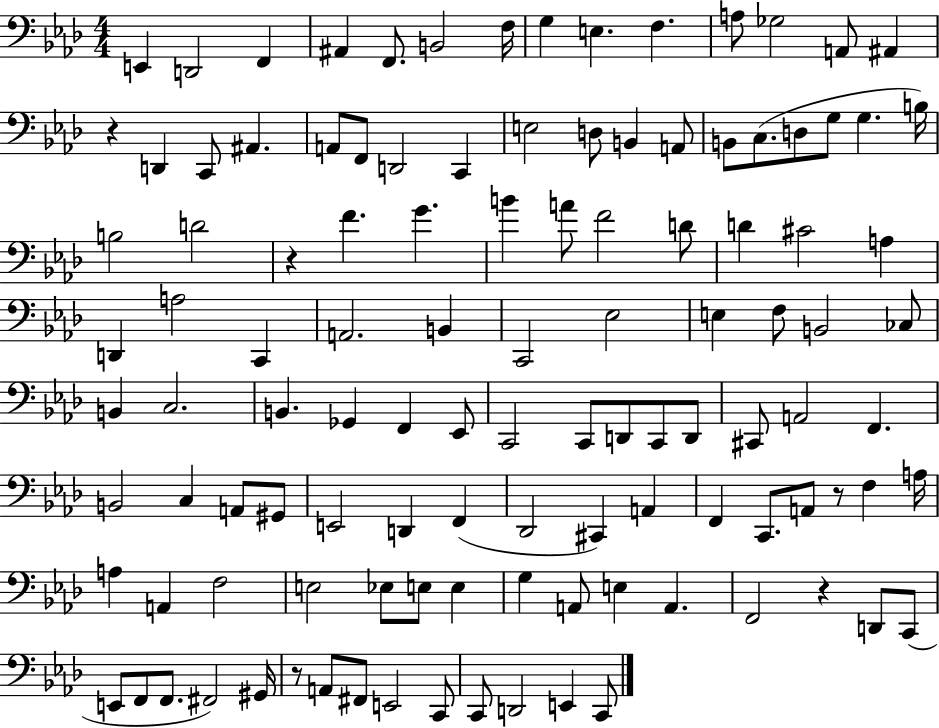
X:1
T:
M:4/4
L:1/8
K:Ab clef=bass
=E,,2 =D,,4 F,,2 | ^A,,2 F,,3/2 =B,,4 F,/2 | G,2 =E,3 F,3 | =A, _G,4 =A,, ^A,,2 |
z2 =D,,2 C,, ^A,,3 | =A,, F,, =D,,4 C,,2 | =E,4 =D, =B,,2 =A,, | =B,, (C,3/2 =D, G, G,3 =B,/2) |
=B,4 =D4 | z2 F3 G3 | =B2 =A F4 =D | =D2 ^C4 =A,2 |
=D,,2 =A,4 C,,2 | =A,,6 =B,,2 | C,,4 E,4 | =E,2 F, =B,,4 _C, |
=B,,2 C,6 | =B,,3 _G,,2 F,,2 E,, | C,,4 C,, =D,, C,, =D,, | ^C,, =A,,4 F,,3 |
=B,,4 C,2 =A,, ^G,, | =E,,4 =D,,2 (F,,2 | D,,4 ^C,,2) =A,,2 | F,,2 C,,3/2 =A,, z F,2 =A,/2 |
=A,2 =A,,2 F,4 | =E,4 _E, =E, =E,2 | G,2 =A,, =E,2 =A,,3 | F,,4 z2 =D,, (C,, |
=E,, F,, F,,3/2 ^F,,4) ^G,,/2 | z =A,, ^F,, =E,,4 C,, | C,, =D,,4 =E,,2 C,, |]